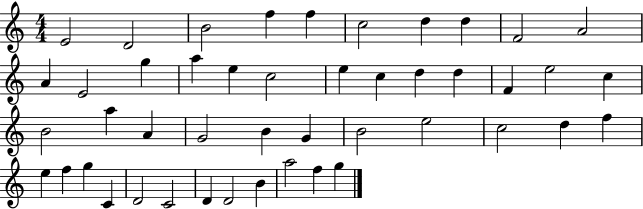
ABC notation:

X:1
T:
M:4/4
L:1/8
K:C
E4 D4 | B4 f2 f2 | c4 d2 d2 | F4 A4 |
A2 E4 g2 | a2 e2 c4 | e2 c2 d2 d2 | F2 e4 c2 |
B4 a2 A2 | G4 B2 G2 | B4 e4 | c4 d2 f2 |
e2 f2 g2 C2 | D4 C4 | D2 D4 B2 | a4 f2 g2 |]